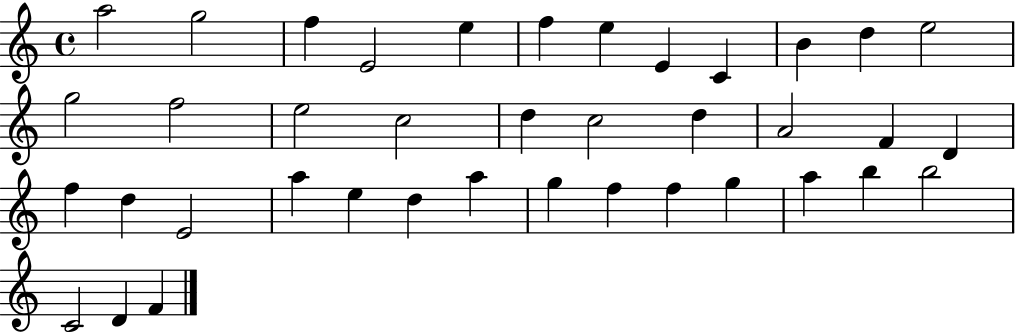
X:1
T:
M:C
L:1/8
K:C
a4 g4 | f2 E4 e2 | f2 e2 E2 C2 | B2 d2 e4 |
g4 f4 | e4 c4 | d2 c4 d2 | A4 F2 D2 |
f2 d2 E4 | a2 e2 d2 a2 | g2 f2 f2 g2 | a2 b2 b4 |
C4 D2 F2 |]